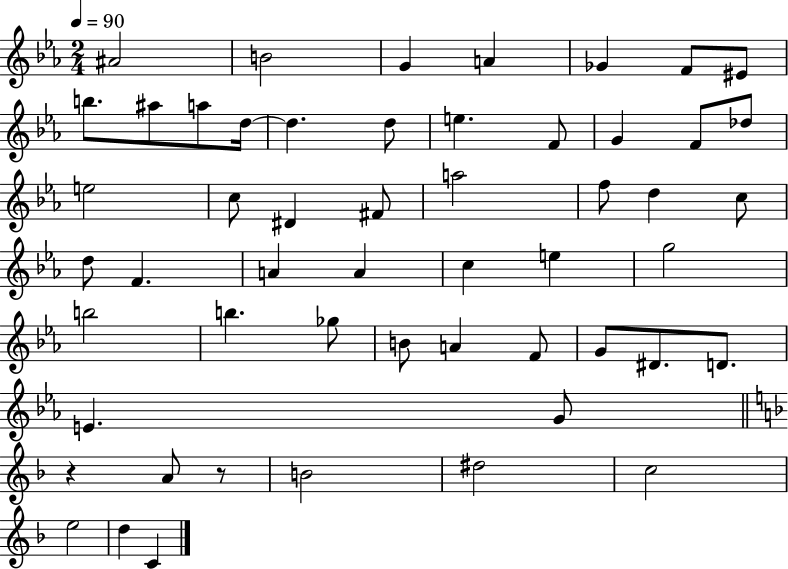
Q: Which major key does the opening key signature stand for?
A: Eb major